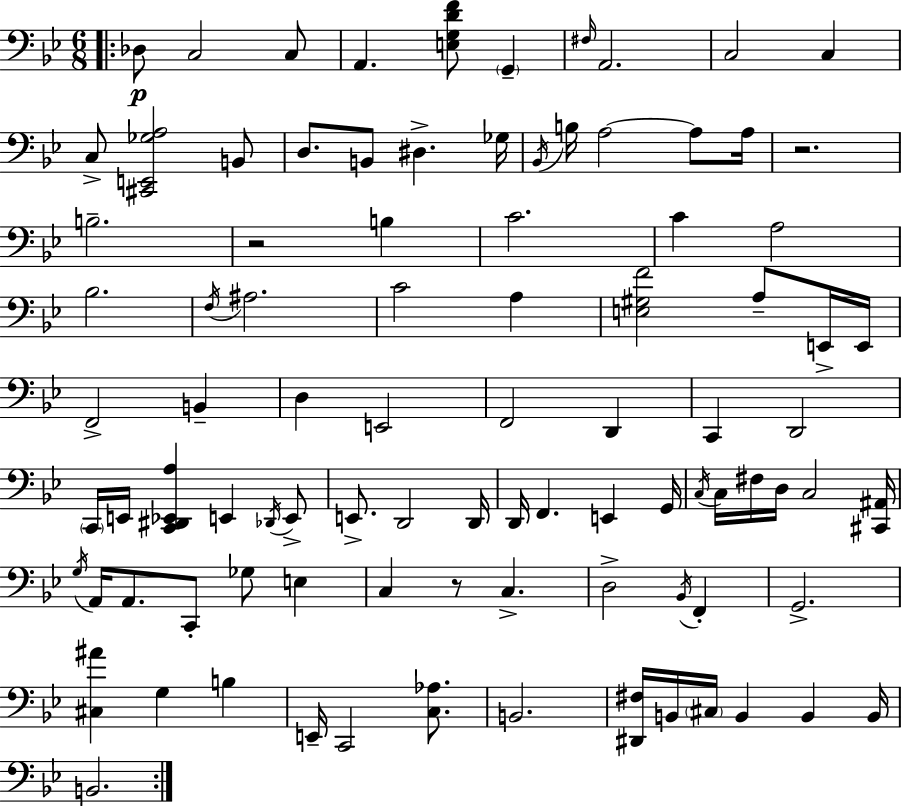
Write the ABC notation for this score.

X:1
T:
M:6/8
L:1/8
K:Bb clef=bass
|: !p!_D, C,4 C, | A,,3 [=E,G,DF] !tenuto!G,,2 | {^F,/2} A,,6 | C,4 C,2 |
!accent!C, [^C,,=E,,_G,A,]4 =B,, | D,3/2 =B,, !accent!^D,3 _G,/2 | {/B,,/2} =B,/2 A,4- A, A,/2 | z6 |
!tenuto!=B,6 | z4 =B,2 | C6 | C2 A,4 |
B,6 | {/F,/2} ^A,6 | C4 A,2 | [=E,^G,F]4 !tenuto!A, !accent!=E,,/2 =E,,/2 |
!accent!F,,4 !tenuto!=B,,2 | D,2 =E,,4 | F,,4 D,,2 | C,,2 D,,4 |
C,,/2 =E,,/2 [C,,^D,,_E,,A,]2 =E,,2 {/_D,,/2} !accent!=E,, | !accent!=E,,3/2 D,,4 D,,/2 | D,,/2 F,,3 =E,,2 G,,/2 | {/C,/2} C,/2 ^F,/2 D,/2 C,4 [^C,,^A,,]/2 |
{/G,/2} A,,/2 A,,3/2 .C,, _G, =E,2 | C,2 z !accent!C,3 | !accent!D,4 {/B,,/2} .F,,2 | !accent!G,,6 |
[^C,^A]2 G,2 =B,2 | !tenuto!=E,,/2 C,,4 [C,_A,]3/2 | =B,,6 | [^D,,^F,]/2 =B,,/2 ^C,/2 =B,,2 =B,,2 =B,,/2 |
=B,,6 :|